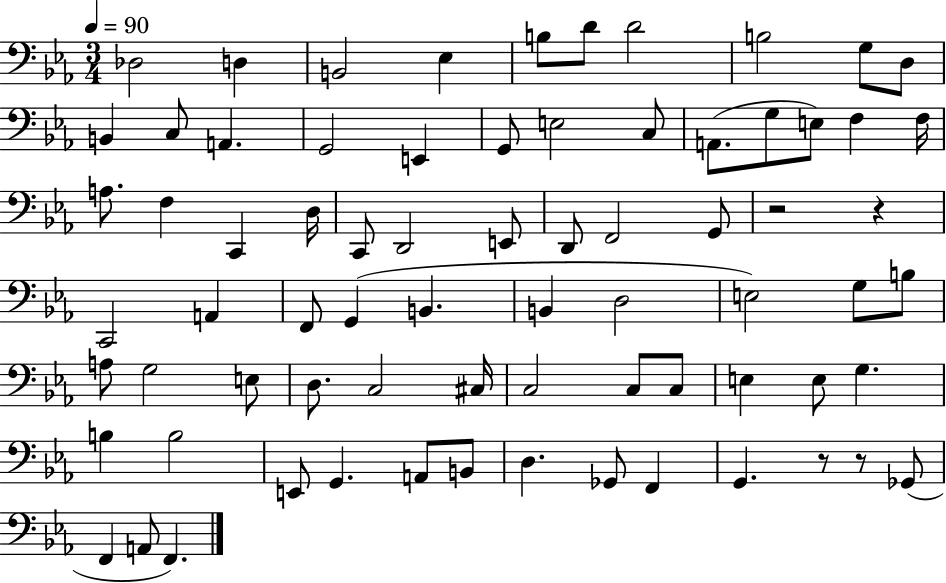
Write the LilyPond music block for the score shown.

{
  \clef bass
  \numericTimeSignature
  \time 3/4
  \key ees \major
  \tempo 4 = 90
  des2 d4 | b,2 ees4 | b8 d'8 d'2 | b2 g8 d8 | \break b,4 c8 a,4. | g,2 e,4 | g,8 e2 c8 | a,8.( g8 e8) f4 f16 | \break a8. f4 c,4 d16 | c,8 d,2 e,8 | d,8 f,2 g,8 | r2 r4 | \break c,2 a,4 | f,8 g,4( b,4. | b,4 d2 | e2) g8 b8 | \break a8 g2 e8 | d8. c2 cis16 | c2 c8 c8 | e4 e8 g4. | \break b4 b2 | e,8 g,4. a,8 b,8 | d4. ges,8 f,4 | g,4. r8 r8 ges,8( | \break f,4 a,8 f,4.) | \bar "|."
}